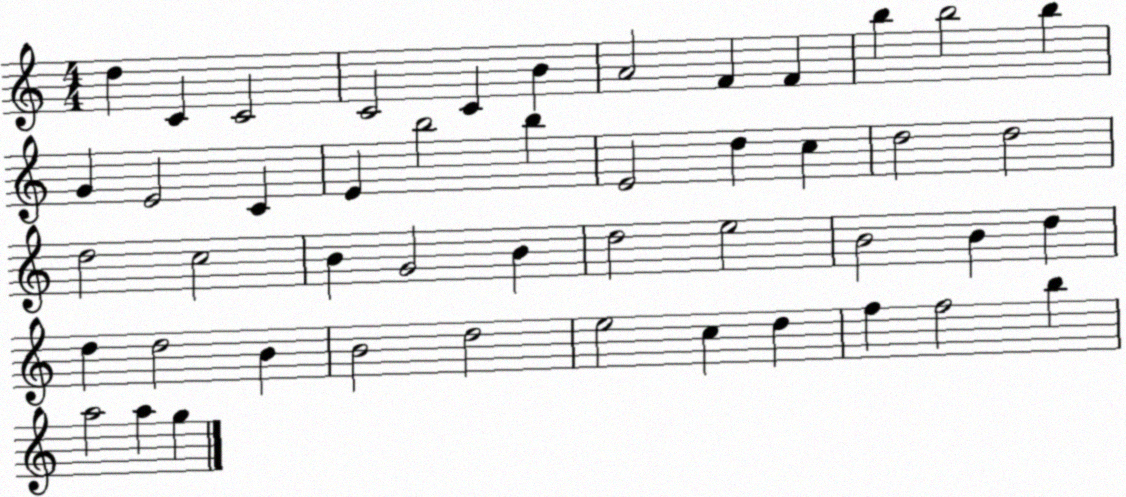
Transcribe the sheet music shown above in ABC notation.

X:1
T:
M:4/4
L:1/8
K:C
d2 C2 C4 | C4 C2 B2 | A4 F2 F2 | b2 b4 b2 |
G2 E4 C2 | E2 b4 b2 | E4 d2 c2 | d4 d4 |
d4 c4 | B2 G4 B2 | d4 e4 | B4 B2 d2 |
d2 d4 B2 | B4 d4 | e4 c2 d2 | f2 f4 b2 |
a4 a2 g2 |]